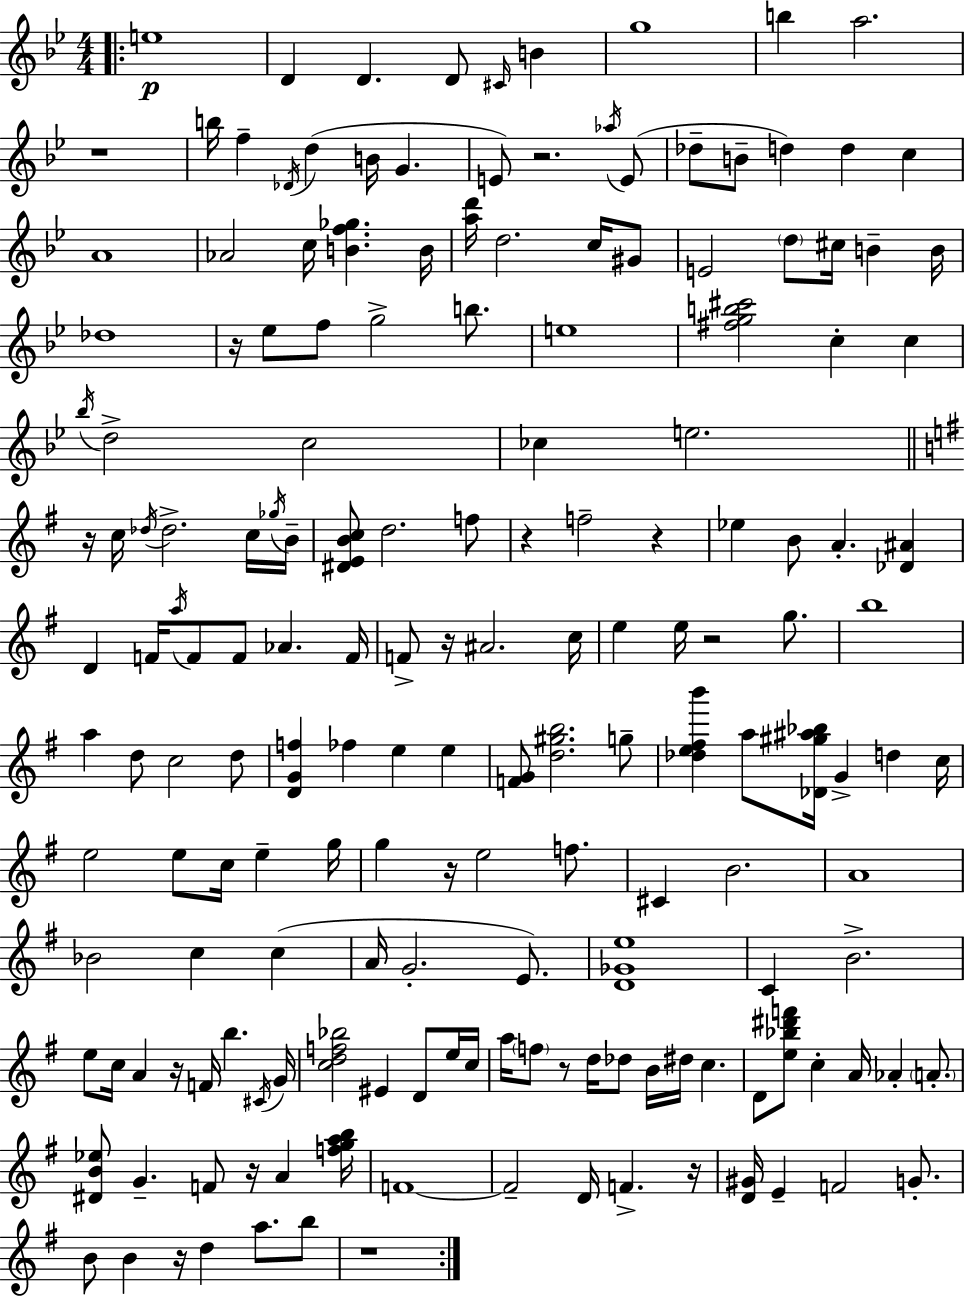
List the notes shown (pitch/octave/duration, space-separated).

E5/w D4/q D4/q. D4/e {C#4/s} B4/q G5/w B5/q A5/h. R/w B5/s F5/q {Db4/s} D5/q B4/s G4/q. E4/e R/h. {Ab5/s} E4/e Db5/e B4/e D5/q D5/q C5/q A4/w Ab4/h C5/s [B4,F5,Gb5]/q. B4/s [A5,D6]/s D5/h. C5/s G#4/e E4/h D5/e C#5/s B4/q B4/s Db5/w R/s Eb5/e F5/e G5/h B5/e. E5/w [F#5,G5,B5,C#6]/h C5/q C5/q {Bb5/s} D5/h C5/h Cb5/q E5/h. R/s C5/s {Db5/s} Db5/h. C5/s {Gb5/s} B4/s [D#4,E4,B4,C5]/e D5/h. F5/e R/q F5/h R/q Eb5/q B4/e A4/q. [Db4,A#4]/q D4/q F4/s {A5/s} F4/e F4/e Ab4/q. F4/s F4/e R/s A#4/h. C5/s E5/q E5/s R/h G5/e. B5/w A5/q D5/e C5/h D5/e [D4,G4,F5]/q Fb5/q E5/q E5/q [F4,G4]/e [D5,G#5,B5]/h. G5/e [Db5,E5,F#5,B6]/q A5/e [Db4,G#5,A#5,Bb5]/s G4/q D5/q C5/s E5/h E5/e C5/s E5/q G5/s G5/q R/s E5/h F5/e. C#4/q B4/h. A4/w Bb4/h C5/q C5/q A4/s G4/h. E4/e. [D4,Gb4,E5]/w C4/q B4/h. E5/e C5/s A4/q R/s F4/s B5/q. {C#4/s} G4/s [C5,D5,F5,Bb5]/h E#4/q D4/e E5/s C5/s A5/s F5/e R/e D5/s Db5/e B4/s D#5/s C5/q. D4/e [E5,Bb5,D#6,F6]/e C5/q A4/s Ab4/q A4/e. [D#4,B4,Eb5]/e G4/q. F4/e R/s A4/q [F5,G5,A5,B5]/s F4/w F4/h D4/s F4/q. R/s [D4,G#4]/s E4/q F4/h G4/e. B4/e B4/q R/s D5/q A5/e. B5/e R/w